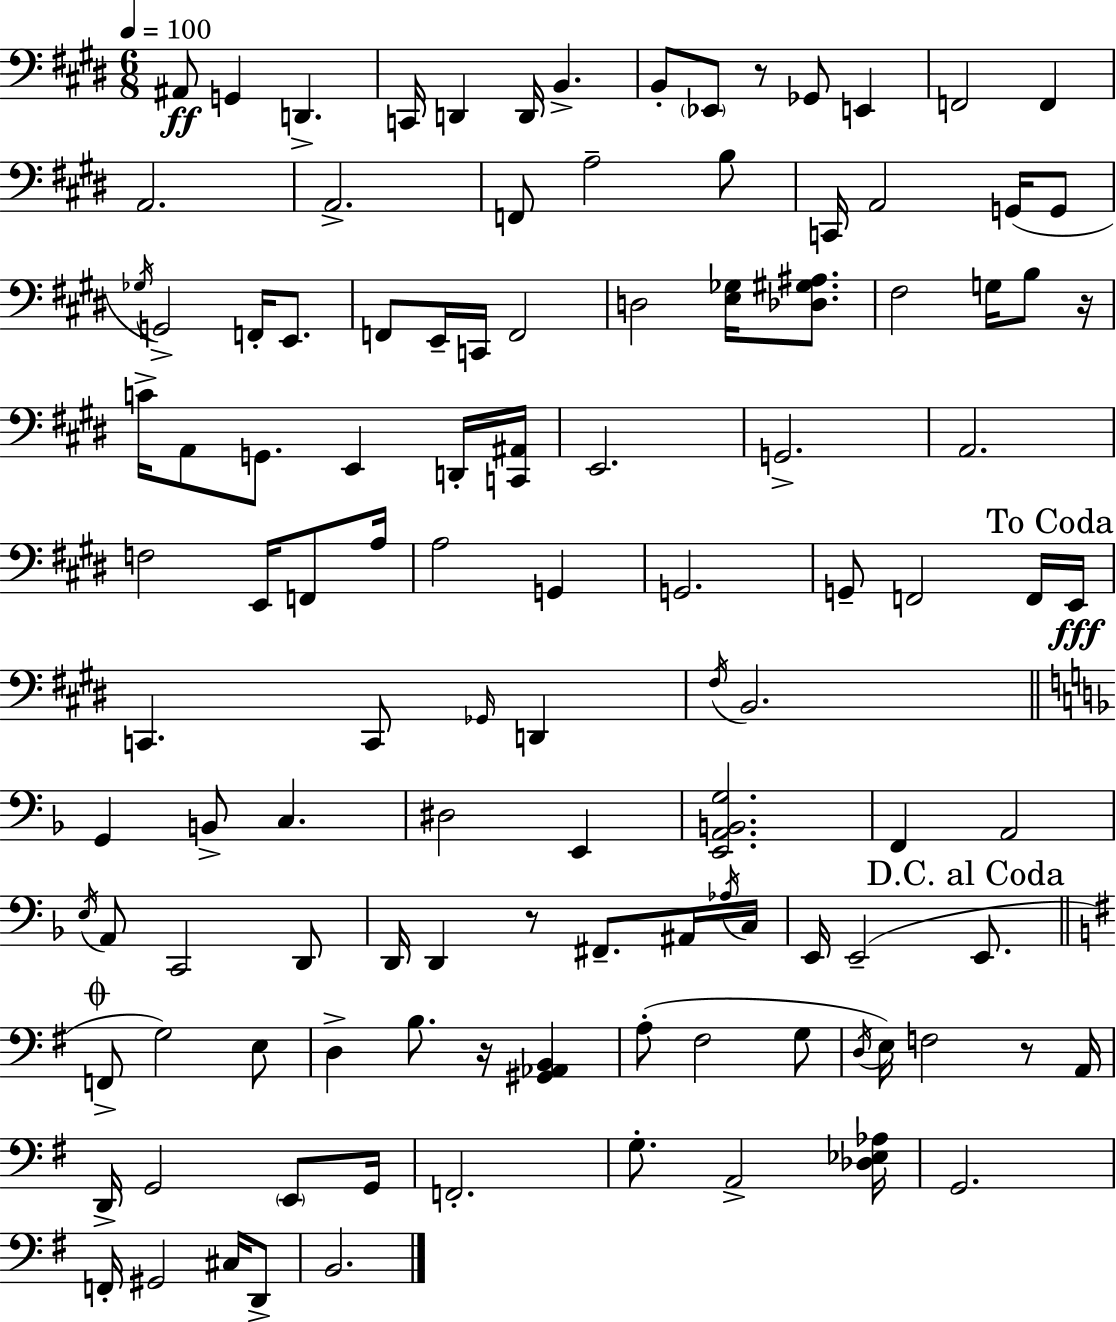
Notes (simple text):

A#2/e G2/q D2/q. C2/s D2/q D2/s B2/q. B2/e Eb2/e R/e Gb2/e E2/q F2/h F2/q A2/h. A2/h. F2/e A3/h B3/e C2/s A2/h G2/s G2/e {Gb3/s} G2/h F2/s E2/e. F2/e E2/s C2/s F2/h D3/h [E3,Gb3]/s [Db3,G#3,A#3]/e. F#3/h G3/s B3/e R/s C4/s A2/e G2/e. E2/q D2/s [C2,A#2]/s E2/h. G2/h. A2/h. F3/h E2/s F2/e A3/s A3/h G2/q G2/h. G2/e F2/h F2/s E2/s C2/q. C2/e {Gb2/s} D2/q {F#3/s} B2/h. G2/q B2/e C3/q. D#3/h E2/q [E2,A2,B2,G3]/h. F2/q A2/h {E3/s} A2/e C2/h D2/e D2/s D2/q R/e F#2/e. A#2/s {Ab3/s} C3/s E2/s E2/h E2/e. F2/e G3/h E3/e D3/q B3/e. R/s [G#2,Ab2,B2]/q A3/e F#3/h G3/e {D3/s} E3/s F3/h R/e A2/s D2/s G2/h E2/e G2/s F2/h. G3/e. A2/h [Db3,Eb3,Ab3]/s G2/h. F2/s G#2/h C#3/s D2/e B2/h.